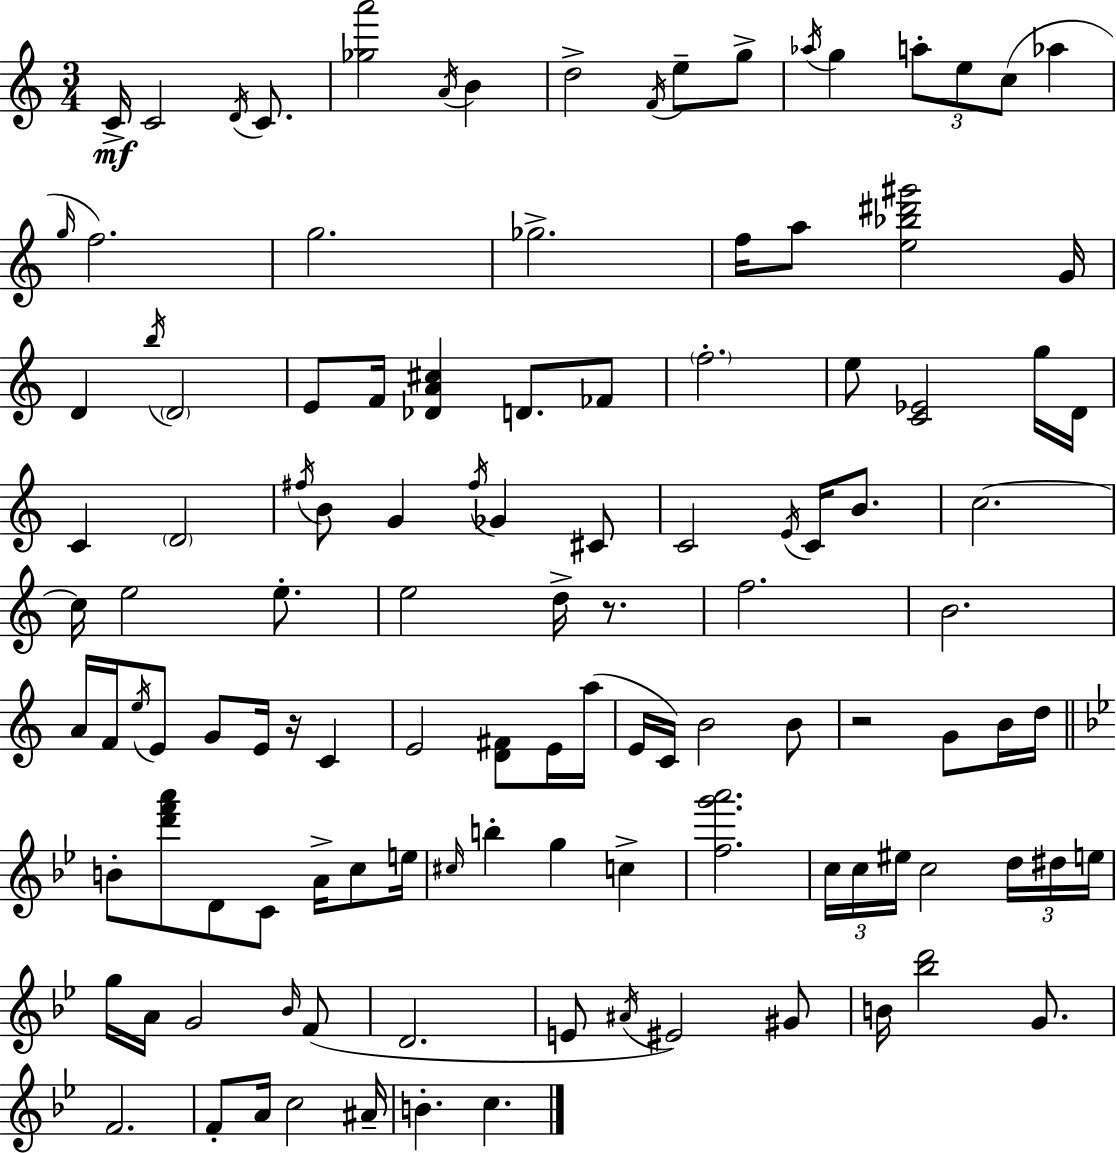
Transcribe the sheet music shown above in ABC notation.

X:1
T:
M:3/4
L:1/8
K:Am
!mf!!accent!C/2 C4 {/D/2} C3/2 | [_ga']4 {/A/2} B2 | !accent!d4 {/F/2} !tenuto!e !accent!g | {/_a/2} g2 (3.=a e (c _a2 |
{g/2} f6) | g6 | !accent!_g6 | f/2 a [e_b^d'^g']4 =G/2 |
D2 {/b/2} D4 | E F/2 [_DA^c]2 =D3/2 _F | .f6 | e [C_E]4 g/2 D/2 |
C2 D4 | {/^f/2} B G2 {/^f/2} _G2 ^C | C4 {/E/2} C/2 B3/2 | c6- |
c/2 e4 .e3/2 | e4 !accent!d/2 z3/2 | f6 | B6 |
A/2 F/2 {/e/2} E G E/2 z/2 C2 | E4 [D^F] E/2 (a/2 | E/2 C/2) B4 B | z4 G B/2 d/2 ||
K:Bb
.=B [d'f'a'] D C !accent!A/2 c =e/2 | {^c/2} .=b2 g2 !accent!=c2 | [fg'a']6 | (3c/2 c/2 ^e/2 c4 (3d/2 ^d/2 =e/2 |
g/2 A/2 G4 {B/2} (F | D6 | =E {/^A/2} ^E4) ^G | =B/2 [_bd']4 G3/2 |
F6 | .F A/2 c4 !tenuto!^A/2 | .=B3 c3 |]